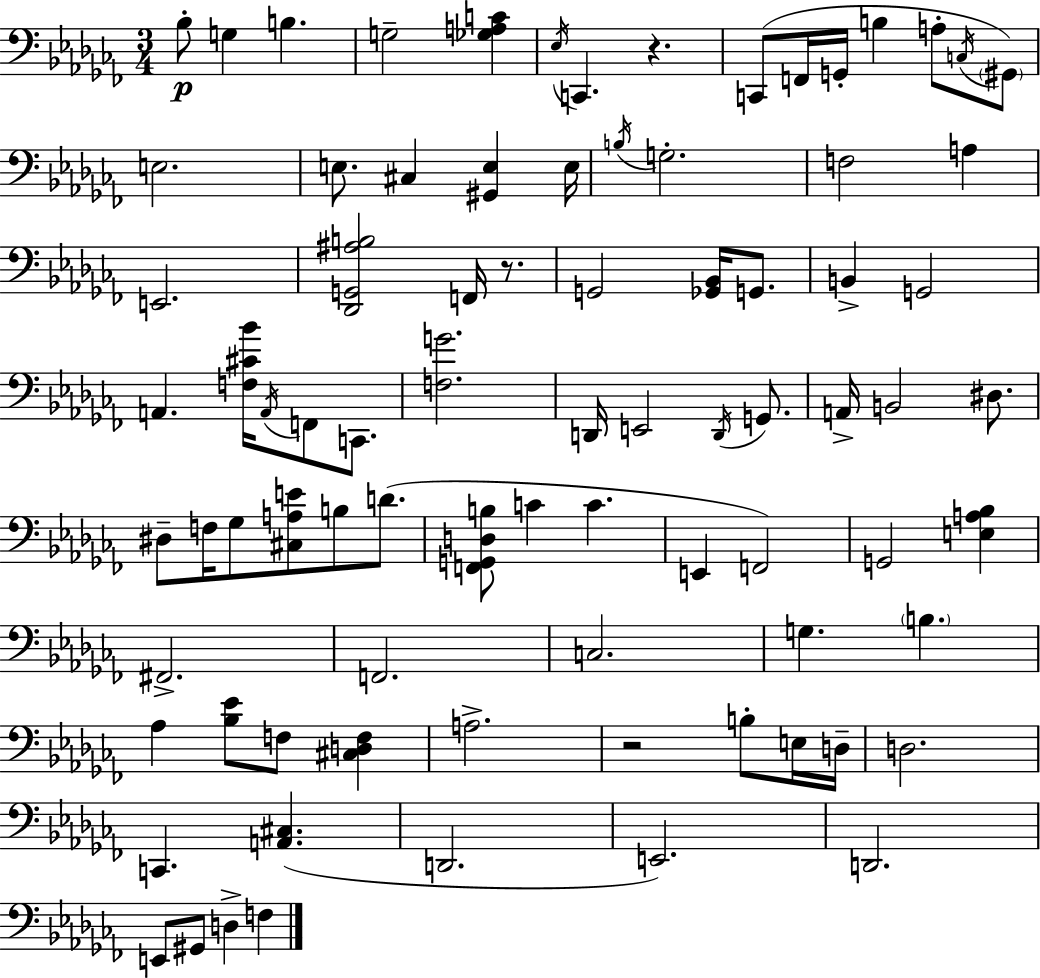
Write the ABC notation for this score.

X:1
T:
M:3/4
L:1/8
K:Abm clef=bass
!p!.B, =G,2 =B,3 | !tenuto!=G,4 [_G,=A,=C]2 | {/E,/2} =C,,3 z3 | (=C,, =F,,/2 .=G,,/2 =B,2 .=A, {/=C,/2} ^G,,) |
=E,6 | =E,3/2 ^C,2 [^G,,=E,]2 =E,/2 | {/=B,/2} .=G,6 | =F,4 =A,2 |
=E,,6 | [D,,=G,,^A,=B,]4 =F,,/2 z3/2 | =G,,4 [_G,,B,,]/2 =G,,3/2 | !accent!=B,,2 =G,,4 |
=A,,3 [=F,^CB]/2 {/=A,,/2} =F,, =C,,3/2 | [=F,=G]6 | =D,,/2 =E,,4 {/=D,,/2} =G,,3/2 | !accent!=A,,/2 =B,,4 ^D,3/2 |
!tenuto!^D, =F,/2 G, [^C,=A,=E] =B, (=D3/2 | [=F,,=G,,=D,=B,] =C2 =C3 | =E,,2 =F,,4) | =G,,4 [=E,=A,B,]2 |
!accent!^F,,6 | =F,,6 | =C,6 | =G,3 =B,3 |
A,2 [B,E] =F, [^C,=D,=F,]2 | !accent!=A,6 | z4 .=B, =E,/2 !tenuto!=D,/2 | =D,6 |
=C,,3 ([=A,,^C,]3 | =D,,6 | =E,,6) | =D,,6 |
=E,, ^G,, !accent!=D,2 =F,2 |]